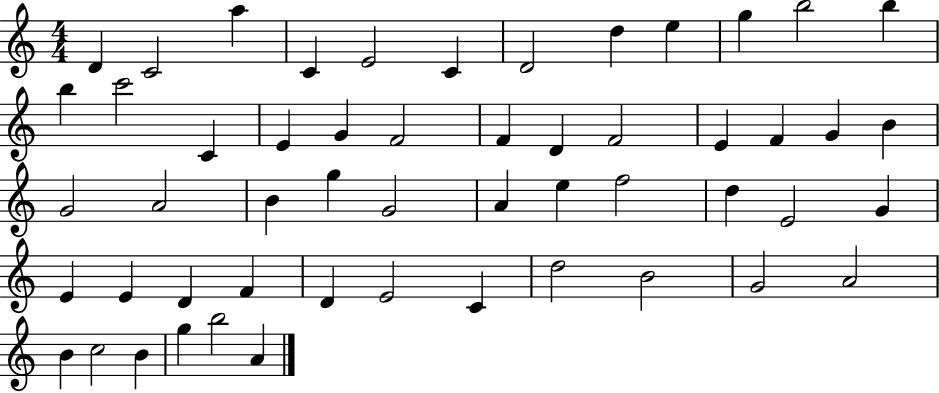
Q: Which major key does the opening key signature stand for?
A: C major